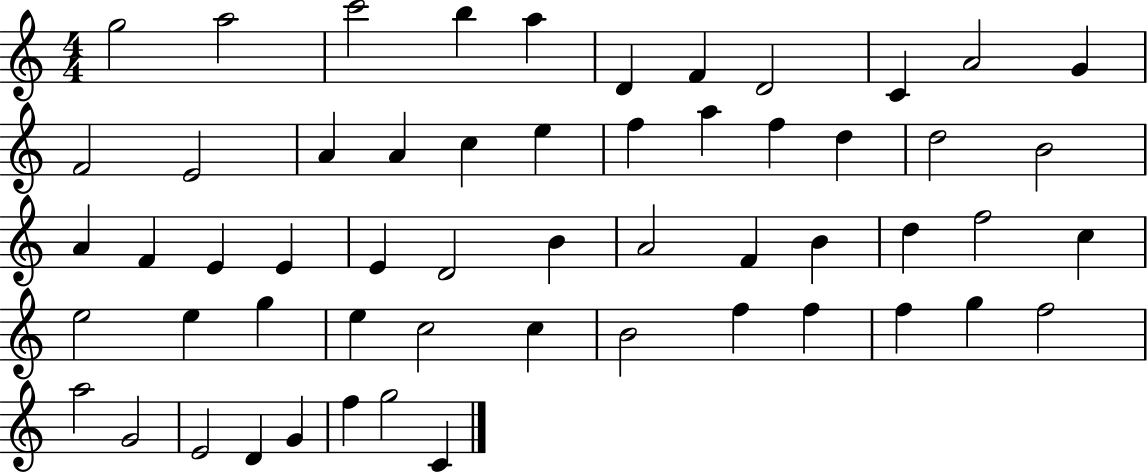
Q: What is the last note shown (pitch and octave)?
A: C4